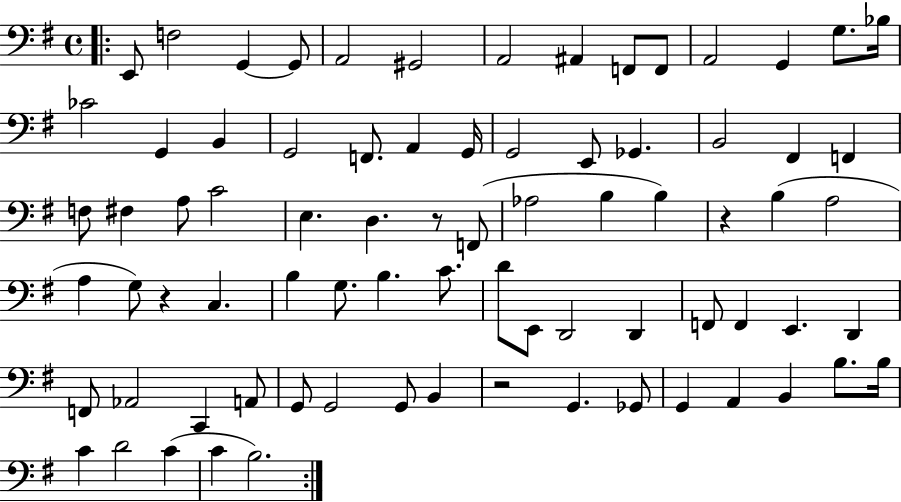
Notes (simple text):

E2/e F3/h G2/q G2/e A2/h G#2/h A2/h A#2/q F2/e F2/e A2/h G2/q G3/e. Bb3/s Cb4/h G2/q B2/q G2/h F2/e. A2/q G2/s G2/h E2/e Gb2/q. B2/h F#2/q F2/q F3/e F#3/q A3/e C4/h E3/q. D3/q. R/e F2/e Ab3/h B3/q B3/q R/q B3/q A3/h A3/q G3/e R/q C3/q. B3/q G3/e. B3/q. C4/e. D4/e E2/e D2/h D2/q F2/e F2/q E2/q. D2/q F2/e Ab2/h C2/q A2/e G2/e G2/h G2/e B2/q R/h G2/q. Gb2/e G2/q A2/q B2/q B3/e. B3/s C4/q D4/h C4/q C4/q B3/h.